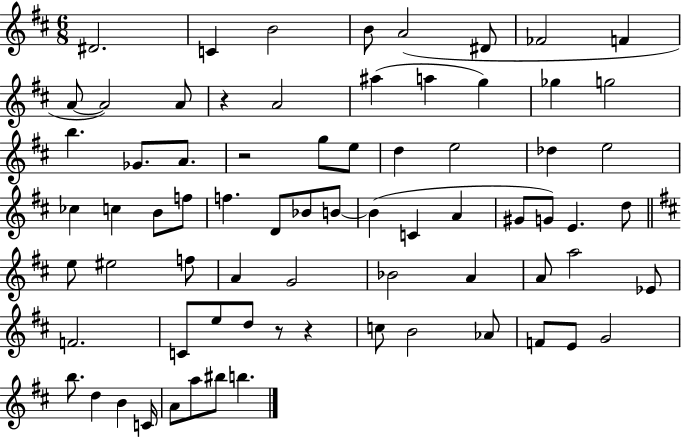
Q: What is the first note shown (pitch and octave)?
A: D#4